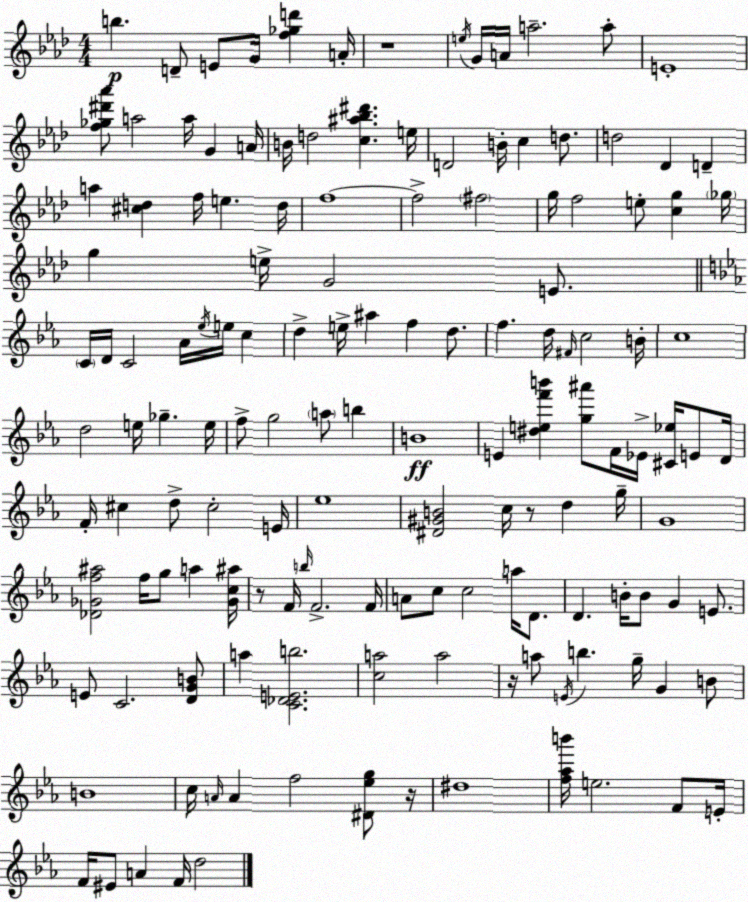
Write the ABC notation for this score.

X:1
T:
M:4/4
L:1/8
K:Fm
!p!=b3 !tenuto!=D =E G/2 [f_g=d']2 .=A/2 | z8 | {/=e/2} G/2 =A/2 !tenuto!=a6 .=a | .=E8 |
[f_g^d'a'] =a4 =a/2 =G2 =A/2 | =B/2 =d4 [c^a_b^d']3 =e/2 | =D4 .=B/2 c2 =d3/2 | =d4 _D2 !tenuto!=D2 |
=a2 [^c=d]2 f/2 =e3 =d/2 | f8- | !accent!f4 ^f4 | g/2 f4 .=e [cg]2 _g/2 |
g2 !accent!=e/2 G4 =E3/2 ||
K:Cm
C/2 D/2 C4 A/2 {/e/2} =e/2 c2 | !accent!d2 !accent!=e/2 ^a2 f2 d3/2 | f3 d/2 {^F/2} c4 .=B/2 | c8 |
d4 =e/2 !tenuto!_g3 =e/2 | !accent!f g4 =a =b2 | !ff!=B8 | =E2 [^d=ef'=b']2 [g^a'] F/2 !accent!_E/2 [^C_e]/2 =E =D/2 |
.F/2 ^c2 !accent!d .^c4 =E/2 | e8 | [^D^G=B]4 c/2 z =d2 !tenuto!=g/2 | G8 |
[_D_Gf^a]4 f/2 =g =a2 [_Gc^a]/2 | z F/2 {=b/2} !accent!F6 F/2 | =A c c4 =a/2 D3/2 | D3 .=B/2 =B G2 =E3/2 |
=E C6 [DG=B] | =a2 [C_D=E=b]6 | [c=a]4 =a4 | z/2 =a {/=E/2} =b3 !tenuto!g/2 G2 =B |
=B8 | c/2 {=A/2} =A2 f4 [^Deg] z/2 | ^d8 | [fa=b']/2 =e6 F .=E/2 |
F/2 ^E =A2 F/2 d4 |]